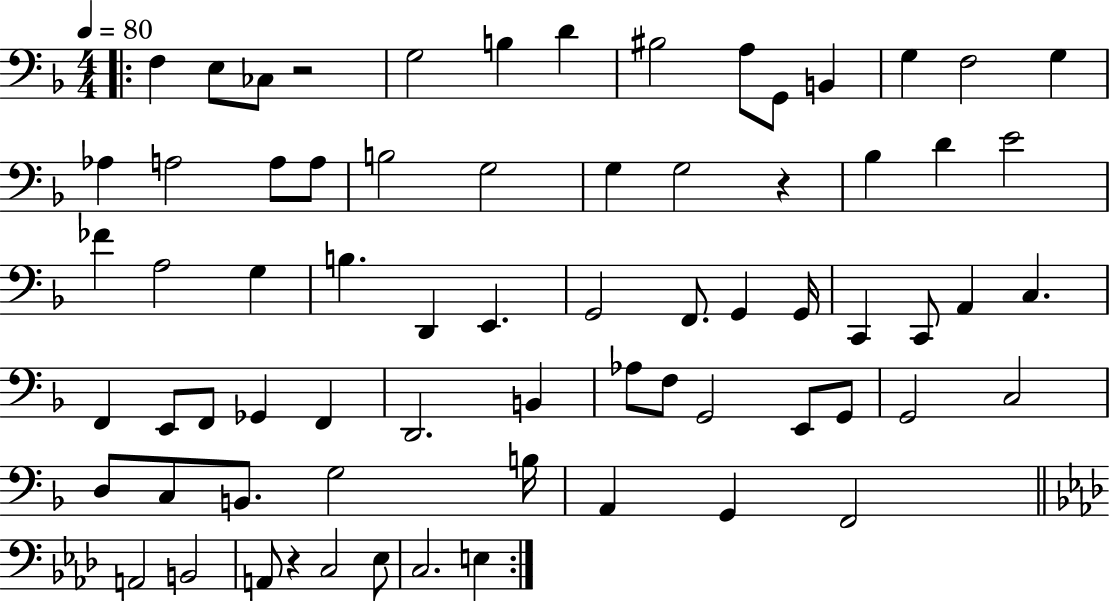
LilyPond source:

{
  \clef bass
  \numericTimeSignature
  \time 4/4
  \key f \major
  \tempo 4 = 80
  \repeat volta 2 { \bar ".|:" f4 e8 ces8 r2 | g2 b4 d'4 | bis2 a8 g,8 b,4 | g4 f2 g4 | \break aes4 a2 a8 a8 | b2 g2 | g4 g2 r4 | bes4 d'4 e'2 | \break fes'4 a2 g4 | b4. d,4 e,4. | g,2 f,8. g,4 g,16 | c,4 c,8 a,4 c4. | \break f,4 e,8 f,8 ges,4 f,4 | d,2. b,4 | aes8 f8 g,2 e,8 g,8 | g,2 c2 | \break d8 c8 b,8. g2 b16 | a,4 g,4 f,2 | \bar "||" \break \key aes \major a,2 b,2 | a,8 r4 c2 ees8 | c2. e4 | }
}